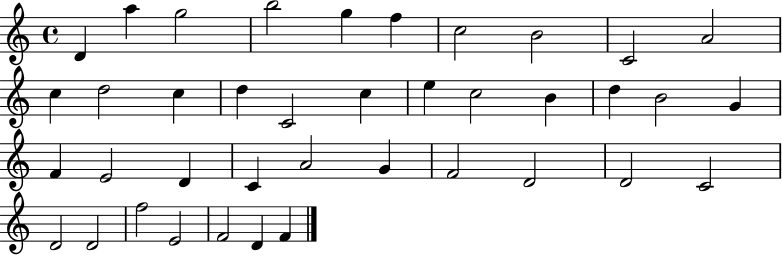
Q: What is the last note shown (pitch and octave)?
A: F4